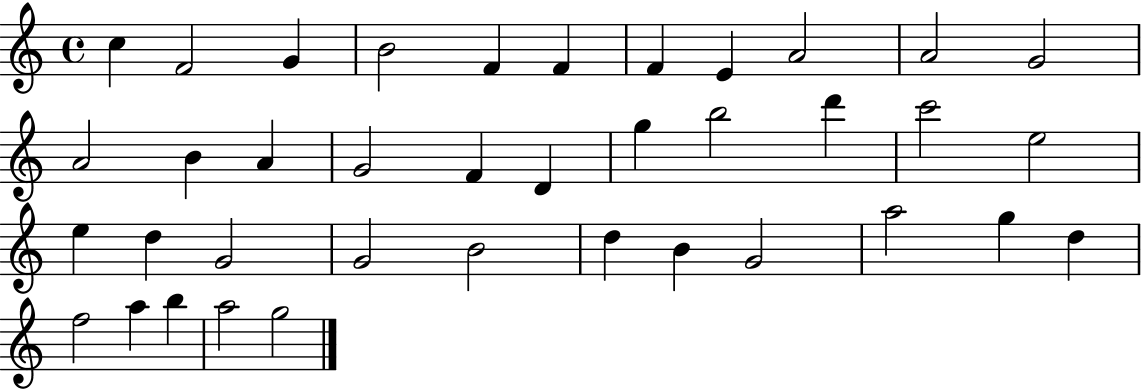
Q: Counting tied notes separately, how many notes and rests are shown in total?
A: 38